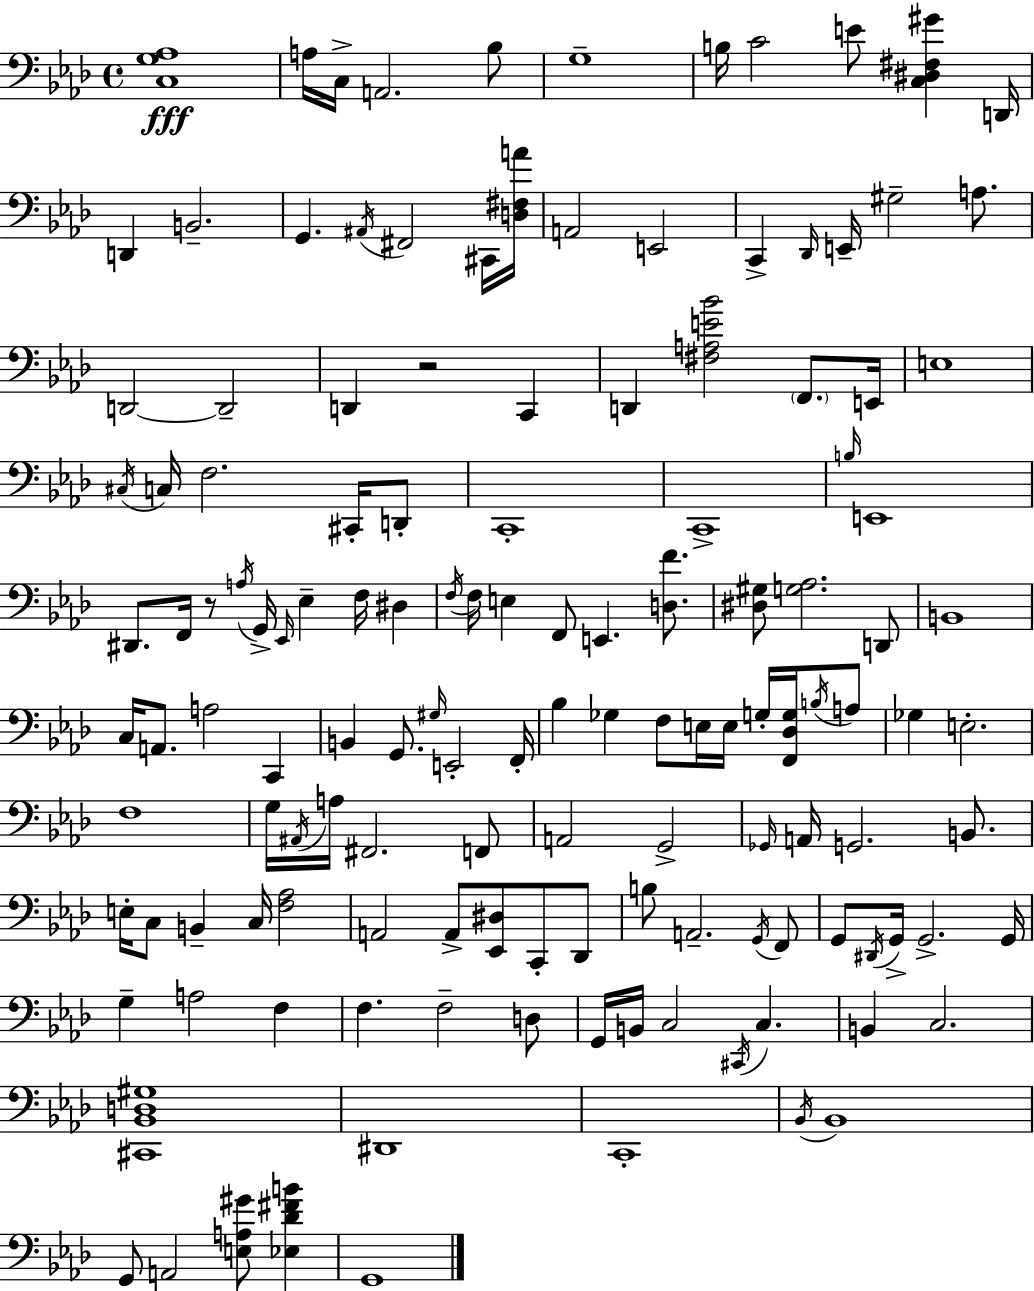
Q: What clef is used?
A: bass